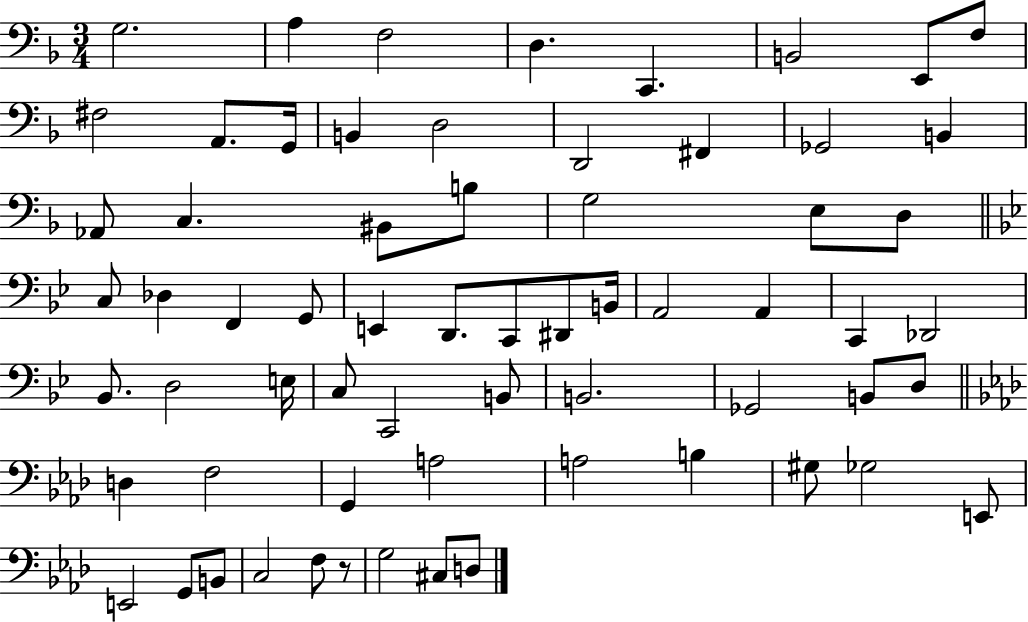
G3/h. A3/q F3/h D3/q. C2/q. B2/h E2/e F3/e F#3/h A2/e. G2/s B2/q D3/h D2/h F#2/q Gb2/h B2/q Ab2/e C3/q. B#2/e B3/e G3/h E3/e D3/e C3/e Db3/q F2/q G2/e E2/q D2/e. C2/e D#2/e B2/s A2/h A2/q C2/q Db2/h Bb2/e. D3/h E3/s C3/e C2/h B2/e B2/h. Gb2/h B2/e D3/e D3/q F3/h G2/q A3/h A3/h B3/q G#3/e Gb3/h E2/e E2/h G2/e B2/e C3/h F3/e R/e G3/h C#3/e D3/e